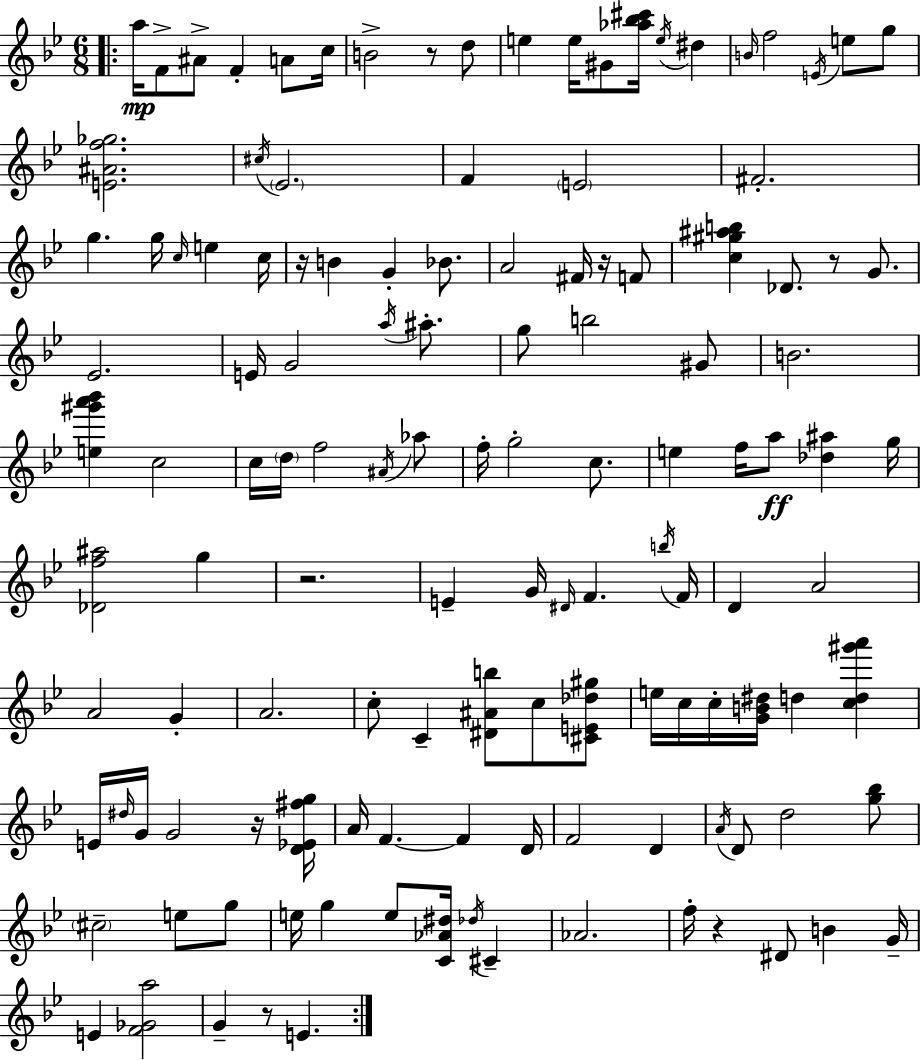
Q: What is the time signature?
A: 6/8